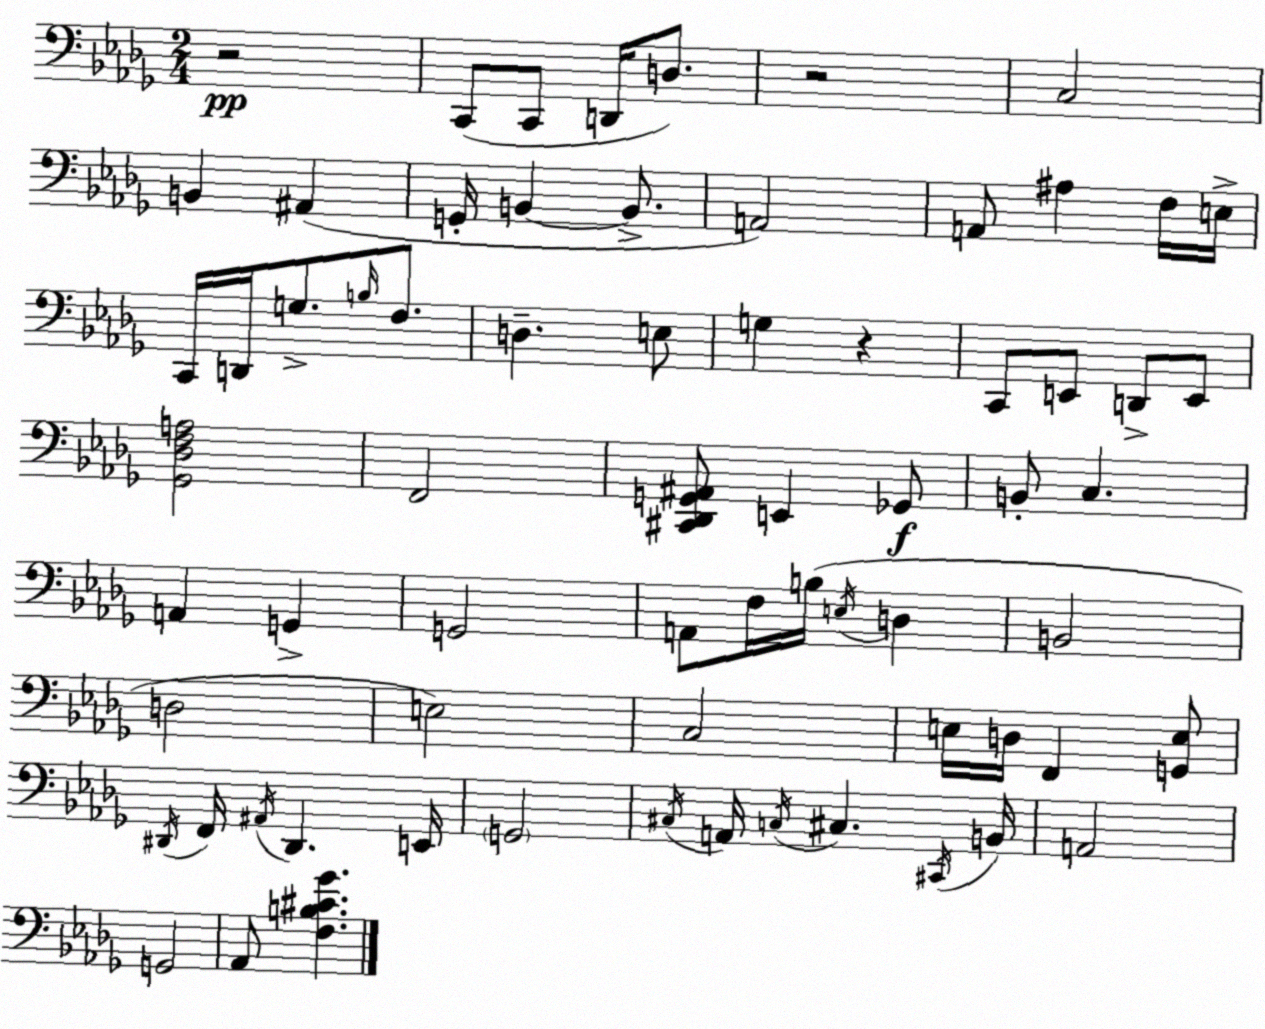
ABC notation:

X:1
T:
M:2/4
L:1/8
K:Bbm clef=bass
!pp!z4 | (C,, C,, =D,,/2 =D,3/2) | z4 | C,4 |
=B,,2 (^A,,2 | .=G,,/2 =B,,2- !accent!=B,,3/2 | =A,,4) | =A,, ^A,2 F,/2 !accent!=E,/2 |
C,,/2 =D,,/2 !accent!=G,3/2 {=B,/2} F,3/2 | !tenuto!=D,3 =E, | =G,2 z2 | C,, =E,, !accent!=D,, =E,, |
[G,,D,F,=A,]4 | F,,4 | [^C,,D,,=G,,^A,,] =E,,2 !f!_G,, | .=B,, C,3 |
=A,,2 !accent!=G,,2 | =G,,4 | =A,, F,/2 (=B,/2 {/=E,/2} =D,2 | =B,,4 |
=D,4 | =E,4) | C,4 | =E,/2 =D,/2 F,,2 [=G,,=E,] |
{/^D,,/2} F,,/2 {/^A,,/2} ^D,,3 =E,,/2 | =G,,4 | {/^C,/2} =A,,/2 {/=C,/2} ^C,3 {/^C,,/2} =B,,/2 | =A,,4 |
=G,,4 | A,, [F,=B,^CG]3 |]